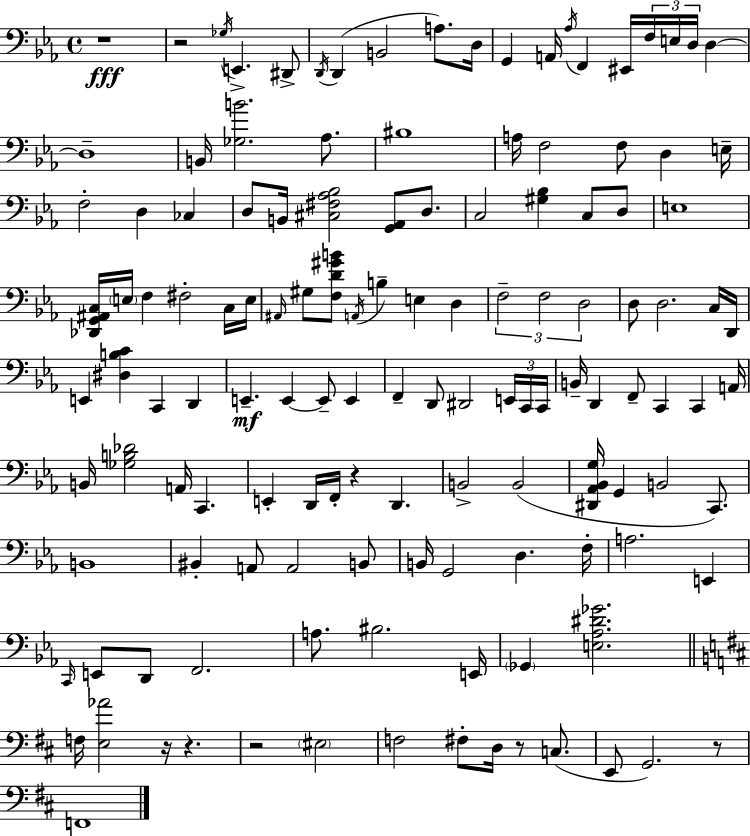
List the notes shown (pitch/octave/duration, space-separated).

R/w R/h {Gb3/s} E2/q. D#2/e {D2/s} D2/q B2/h A3/e. D3/s G2/q A2/s {Ab3/s} F2/q E#2/s 3(F3/s E3/s D3/s) D3/q D3/w B2/s [Gb3,B4]/h. Ab3/e. B#3/w A3/s F3/h F3/e D3/q E3/s F3/h D3/q Cb3/q D3/e B2/s [C#3,F#3,Ab3,Bb3]/h [G2,Ab2]/e D3/e. C3/h [G#3,Bb3]/q C3/e D3/e E3/w [Db2,G2,A#2,C3]/s E3/s F3/q F#3/h C3/s E3/s {A#2/s} G#3/e [F3,D4,G#4,B4]/e {A2/s} B3/q E3/q D3/q 3(F3/h F3/h D3/h) D3/e D3/h. C3/s D2/s E2/q [D#3,B3,C4]/q C2/q D2/q E2/q. E2/q E2/e E2/q F2/q D2/e D#2/h 3(E2/s C2/s C2/s) B2/s D2/q F2/e C2/q C2/q A2/s B2/s [Gb3,B3,Db4]/h A2/s C2/q. E2/q D2/s F2/s R/q D2/q. B2/h B2/h [D#2,Ab2,Bb2,G3]/s G2/q B2/h C2/e. B2/w B#2/q A2/e A2/h B2/e B2/s G2/h D3/q. F3/s A3/h. E2/q {C2/s} E2/e D2/e F2/h. A3/e. B#3/h. E2/s Gb2/q [E3,Ab3,D#4,Gb4]/h. F3/s [E3,Ab4]/h R/s R/q. R/h E#3/h F3/h F#3/e D3/s R/e C3/e. E2/e G2/h. R/e F2/w